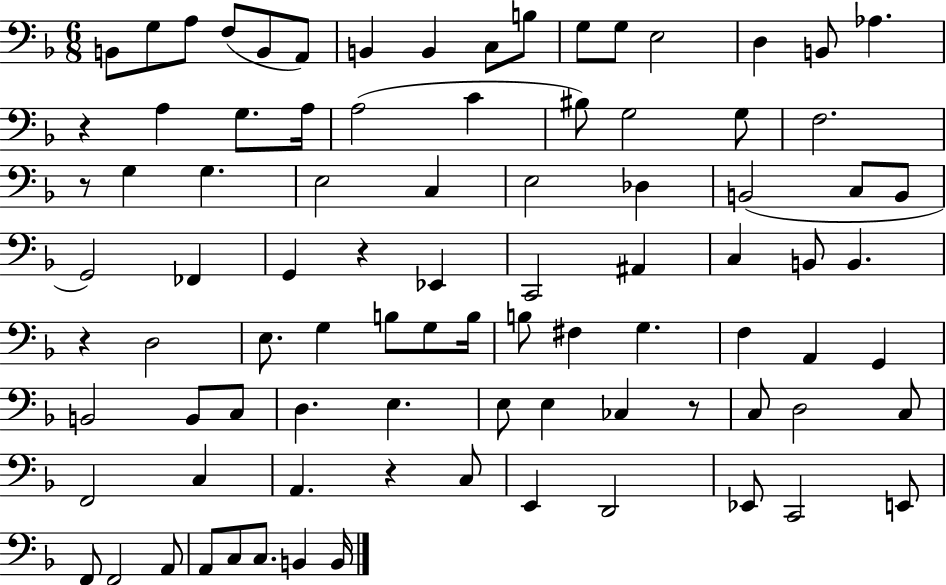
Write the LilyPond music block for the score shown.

{
  \clef bass
  \numericTimeSignature
  \time 6/8
  \key f \major
  b,8 g8 a8 f8( b,8 a,8) | b,4 b,4 c8 b8 | g8 g8 e2 | d4 b,8 aes4. | \break r4 a4 g8. a16 | a2( c'4 | bis8) g2 g8 | f2. | \break r8 g4 g4. | e2 c4 | e2 des4 | b,2( c8 b,8 | \break g,2) fes,4 | g,4 r4 ees,4 | c,2 ais,4 | c4 b,8 b,4. | \break r4 d2 | e8. g4 b8 g8 b16 | b8 fis4 g4. | f4 a,4 g,4 | \break b,2 b,8 c8 | d4. e4. | e8 e4 ces4 r8 | c8 d2 c8 | \break f,2 c4 | a,4. r4 c8 | e,4 d,2 | ees,8 c,2 e,8 | \break f,8 f,2 a,8 | a,8 c8 c8. b,4 b,16 | \bar "|."
}